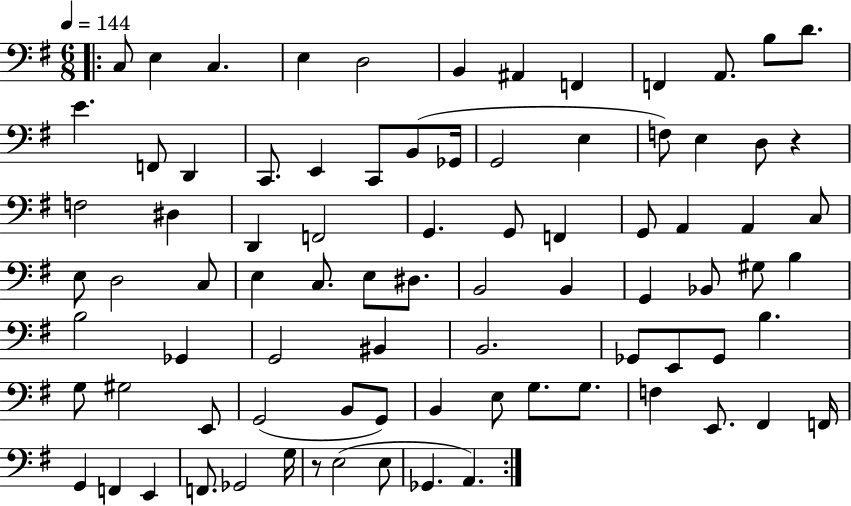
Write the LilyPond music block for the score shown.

{
  \clef bass
  \numericTimeSignature
  \time 6/8
  \key g \major
  \tempo 4 = 144
  \repeat volta 2 { \bar ".|:" c8 e4 c4. | e4 d2 | b,4 ais,4 f,4 | f,4 a,8. b8 d'8. | \break e'4. f,8 d,4 | c,8. e,4 c,8 b,8( ges,16 | g,2 e4 | f8) e4 d8 r4 | \break f2 dis4 | d,4 f,2 | g,4. g,8 f,4 | g,8 a,4 a,4 c8 | \break e8 d2 c8 | e4 c8. e8 dis8. | b,2 b,4 | g,4 bes,8 gis8 b4 | \break b2 ges,4 | g,2 bis,4 | b,2. | ges,8 e,8 ges,8 b4. | \break g8 gis2 e,8 | g,2( b,8 g,8) | b,4 e8 g8. g8. | f4 e,8. fis,4 f,16 | \break g,4 f,4 e,4 | f,8. ges,2 g16 | r8 e2( e8 | ges,4. a,4.) | \break }
}